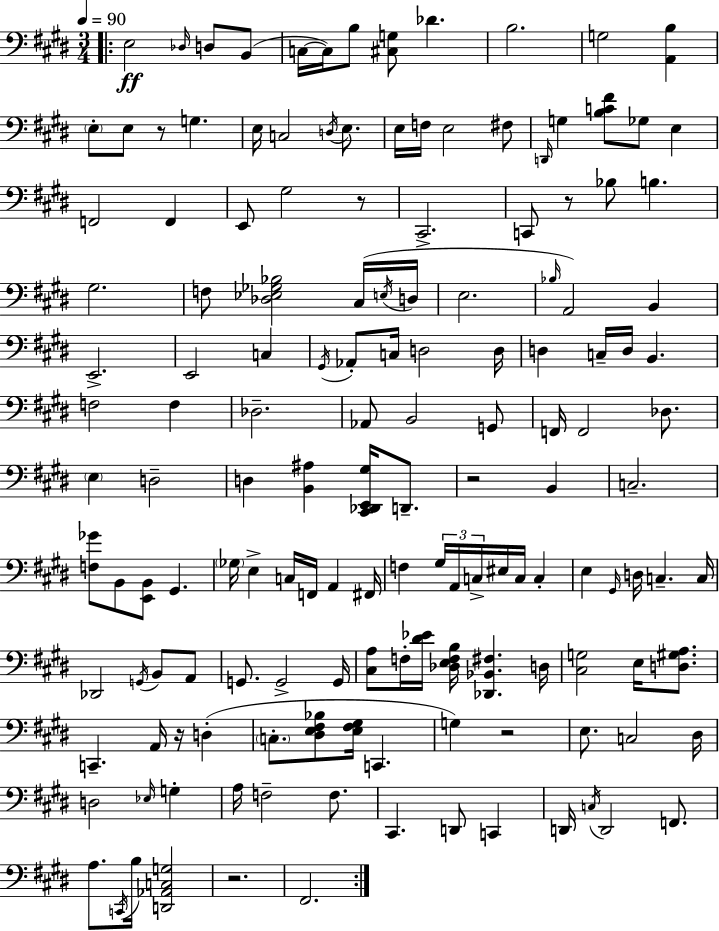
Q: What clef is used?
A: bass